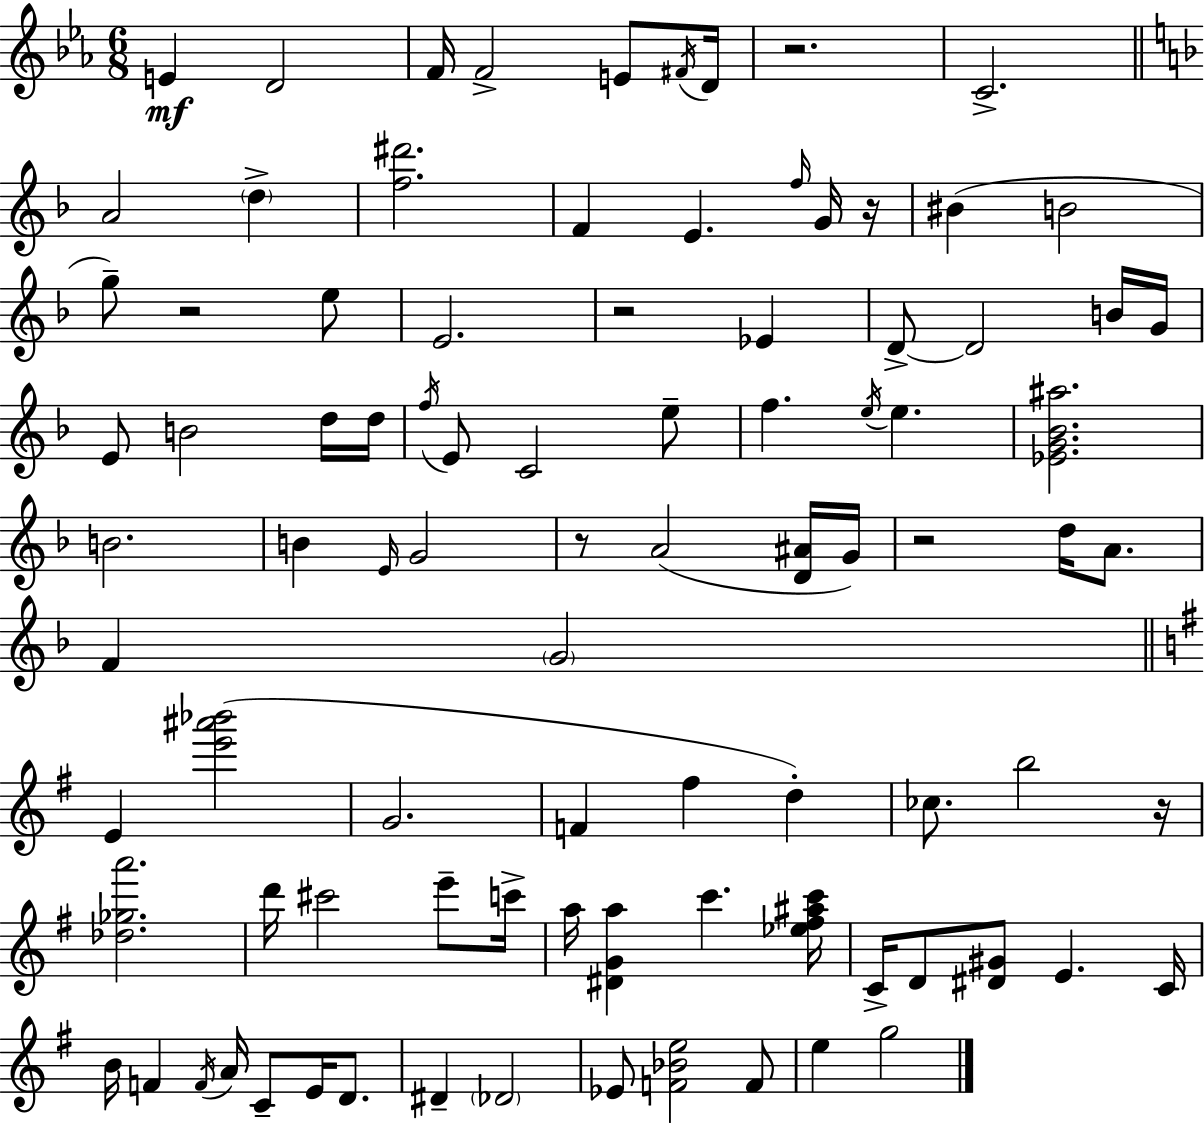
X:1
T:
M:6/8
L:1/8
K:Eb
!mf!=E2 D4 | F/2 !accent!F4 =E {/^F/2} D/2 | z6 | !accent!C6 ||
K:Dm
A4 !accent!d2 | [f^d']6 | F2 E3 {f/2} G/2 z/2 | (^B2 =B4 |
!tenuto!g) z4 e | E6 | z4 _E2 | !accent!D- D4 =B/2 G/2 |
E =B4 d/2 d/2 | {/f/2} E C4 !tenuto!e | f3 {/e/2} e3 | [_EGB^a]6 |
=B6 | =B2 {E/2} G4 | z (A4 [D^A]/2 G/2) | z4 d/2 A3/2 |
F2 G4 ||
K:G
E2 ([e'^a'_b']4 | G6 | =F2 ^f2 .d2) | _c3/2 b4 z/2 |
[_d_ga']6 | d'/2 ^c'4 !tenuto!e' !accent!=c'/2 | a/2 [^DGa]2 c'3 [_ef^ac']/2 | !accent!C/2 D [^D^G] E3 C/2 |
B/2 =F2 {/=F/2} A/2 !tenuto!C E/2 D3/2 | !tenuto!^D2 _D4 | _E [=F_B=e]4 =F | e2 g4 |]